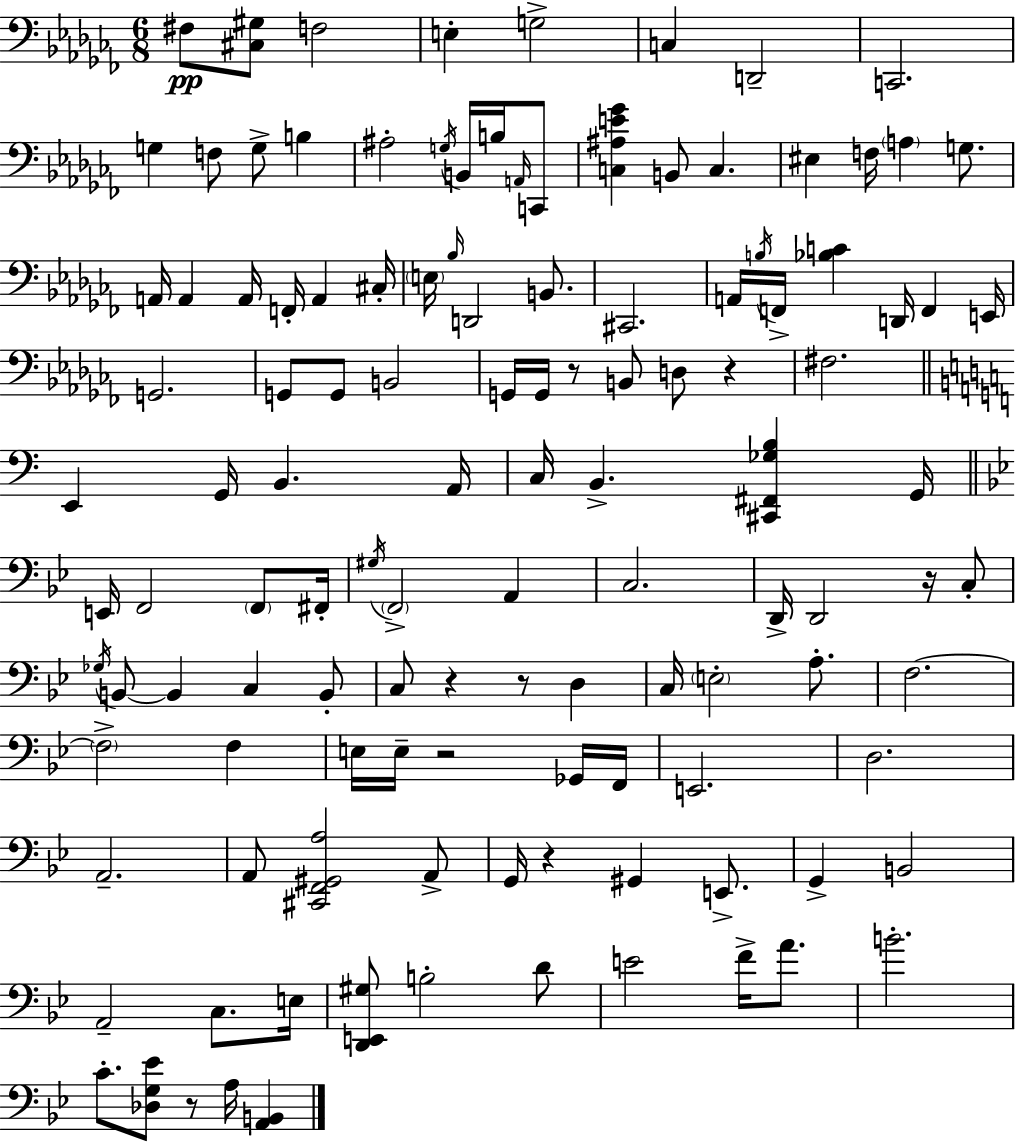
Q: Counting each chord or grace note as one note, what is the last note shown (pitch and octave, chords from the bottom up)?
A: [A2,B2]